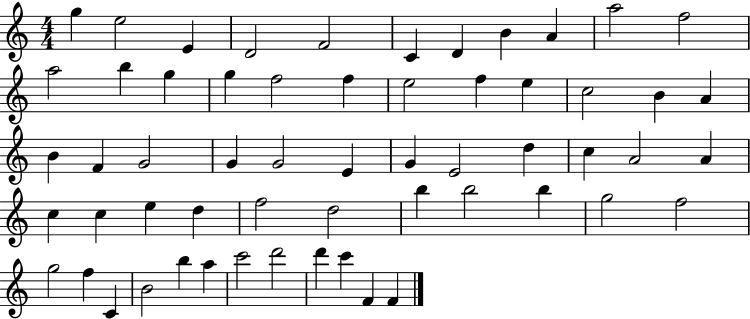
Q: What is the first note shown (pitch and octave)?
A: G5